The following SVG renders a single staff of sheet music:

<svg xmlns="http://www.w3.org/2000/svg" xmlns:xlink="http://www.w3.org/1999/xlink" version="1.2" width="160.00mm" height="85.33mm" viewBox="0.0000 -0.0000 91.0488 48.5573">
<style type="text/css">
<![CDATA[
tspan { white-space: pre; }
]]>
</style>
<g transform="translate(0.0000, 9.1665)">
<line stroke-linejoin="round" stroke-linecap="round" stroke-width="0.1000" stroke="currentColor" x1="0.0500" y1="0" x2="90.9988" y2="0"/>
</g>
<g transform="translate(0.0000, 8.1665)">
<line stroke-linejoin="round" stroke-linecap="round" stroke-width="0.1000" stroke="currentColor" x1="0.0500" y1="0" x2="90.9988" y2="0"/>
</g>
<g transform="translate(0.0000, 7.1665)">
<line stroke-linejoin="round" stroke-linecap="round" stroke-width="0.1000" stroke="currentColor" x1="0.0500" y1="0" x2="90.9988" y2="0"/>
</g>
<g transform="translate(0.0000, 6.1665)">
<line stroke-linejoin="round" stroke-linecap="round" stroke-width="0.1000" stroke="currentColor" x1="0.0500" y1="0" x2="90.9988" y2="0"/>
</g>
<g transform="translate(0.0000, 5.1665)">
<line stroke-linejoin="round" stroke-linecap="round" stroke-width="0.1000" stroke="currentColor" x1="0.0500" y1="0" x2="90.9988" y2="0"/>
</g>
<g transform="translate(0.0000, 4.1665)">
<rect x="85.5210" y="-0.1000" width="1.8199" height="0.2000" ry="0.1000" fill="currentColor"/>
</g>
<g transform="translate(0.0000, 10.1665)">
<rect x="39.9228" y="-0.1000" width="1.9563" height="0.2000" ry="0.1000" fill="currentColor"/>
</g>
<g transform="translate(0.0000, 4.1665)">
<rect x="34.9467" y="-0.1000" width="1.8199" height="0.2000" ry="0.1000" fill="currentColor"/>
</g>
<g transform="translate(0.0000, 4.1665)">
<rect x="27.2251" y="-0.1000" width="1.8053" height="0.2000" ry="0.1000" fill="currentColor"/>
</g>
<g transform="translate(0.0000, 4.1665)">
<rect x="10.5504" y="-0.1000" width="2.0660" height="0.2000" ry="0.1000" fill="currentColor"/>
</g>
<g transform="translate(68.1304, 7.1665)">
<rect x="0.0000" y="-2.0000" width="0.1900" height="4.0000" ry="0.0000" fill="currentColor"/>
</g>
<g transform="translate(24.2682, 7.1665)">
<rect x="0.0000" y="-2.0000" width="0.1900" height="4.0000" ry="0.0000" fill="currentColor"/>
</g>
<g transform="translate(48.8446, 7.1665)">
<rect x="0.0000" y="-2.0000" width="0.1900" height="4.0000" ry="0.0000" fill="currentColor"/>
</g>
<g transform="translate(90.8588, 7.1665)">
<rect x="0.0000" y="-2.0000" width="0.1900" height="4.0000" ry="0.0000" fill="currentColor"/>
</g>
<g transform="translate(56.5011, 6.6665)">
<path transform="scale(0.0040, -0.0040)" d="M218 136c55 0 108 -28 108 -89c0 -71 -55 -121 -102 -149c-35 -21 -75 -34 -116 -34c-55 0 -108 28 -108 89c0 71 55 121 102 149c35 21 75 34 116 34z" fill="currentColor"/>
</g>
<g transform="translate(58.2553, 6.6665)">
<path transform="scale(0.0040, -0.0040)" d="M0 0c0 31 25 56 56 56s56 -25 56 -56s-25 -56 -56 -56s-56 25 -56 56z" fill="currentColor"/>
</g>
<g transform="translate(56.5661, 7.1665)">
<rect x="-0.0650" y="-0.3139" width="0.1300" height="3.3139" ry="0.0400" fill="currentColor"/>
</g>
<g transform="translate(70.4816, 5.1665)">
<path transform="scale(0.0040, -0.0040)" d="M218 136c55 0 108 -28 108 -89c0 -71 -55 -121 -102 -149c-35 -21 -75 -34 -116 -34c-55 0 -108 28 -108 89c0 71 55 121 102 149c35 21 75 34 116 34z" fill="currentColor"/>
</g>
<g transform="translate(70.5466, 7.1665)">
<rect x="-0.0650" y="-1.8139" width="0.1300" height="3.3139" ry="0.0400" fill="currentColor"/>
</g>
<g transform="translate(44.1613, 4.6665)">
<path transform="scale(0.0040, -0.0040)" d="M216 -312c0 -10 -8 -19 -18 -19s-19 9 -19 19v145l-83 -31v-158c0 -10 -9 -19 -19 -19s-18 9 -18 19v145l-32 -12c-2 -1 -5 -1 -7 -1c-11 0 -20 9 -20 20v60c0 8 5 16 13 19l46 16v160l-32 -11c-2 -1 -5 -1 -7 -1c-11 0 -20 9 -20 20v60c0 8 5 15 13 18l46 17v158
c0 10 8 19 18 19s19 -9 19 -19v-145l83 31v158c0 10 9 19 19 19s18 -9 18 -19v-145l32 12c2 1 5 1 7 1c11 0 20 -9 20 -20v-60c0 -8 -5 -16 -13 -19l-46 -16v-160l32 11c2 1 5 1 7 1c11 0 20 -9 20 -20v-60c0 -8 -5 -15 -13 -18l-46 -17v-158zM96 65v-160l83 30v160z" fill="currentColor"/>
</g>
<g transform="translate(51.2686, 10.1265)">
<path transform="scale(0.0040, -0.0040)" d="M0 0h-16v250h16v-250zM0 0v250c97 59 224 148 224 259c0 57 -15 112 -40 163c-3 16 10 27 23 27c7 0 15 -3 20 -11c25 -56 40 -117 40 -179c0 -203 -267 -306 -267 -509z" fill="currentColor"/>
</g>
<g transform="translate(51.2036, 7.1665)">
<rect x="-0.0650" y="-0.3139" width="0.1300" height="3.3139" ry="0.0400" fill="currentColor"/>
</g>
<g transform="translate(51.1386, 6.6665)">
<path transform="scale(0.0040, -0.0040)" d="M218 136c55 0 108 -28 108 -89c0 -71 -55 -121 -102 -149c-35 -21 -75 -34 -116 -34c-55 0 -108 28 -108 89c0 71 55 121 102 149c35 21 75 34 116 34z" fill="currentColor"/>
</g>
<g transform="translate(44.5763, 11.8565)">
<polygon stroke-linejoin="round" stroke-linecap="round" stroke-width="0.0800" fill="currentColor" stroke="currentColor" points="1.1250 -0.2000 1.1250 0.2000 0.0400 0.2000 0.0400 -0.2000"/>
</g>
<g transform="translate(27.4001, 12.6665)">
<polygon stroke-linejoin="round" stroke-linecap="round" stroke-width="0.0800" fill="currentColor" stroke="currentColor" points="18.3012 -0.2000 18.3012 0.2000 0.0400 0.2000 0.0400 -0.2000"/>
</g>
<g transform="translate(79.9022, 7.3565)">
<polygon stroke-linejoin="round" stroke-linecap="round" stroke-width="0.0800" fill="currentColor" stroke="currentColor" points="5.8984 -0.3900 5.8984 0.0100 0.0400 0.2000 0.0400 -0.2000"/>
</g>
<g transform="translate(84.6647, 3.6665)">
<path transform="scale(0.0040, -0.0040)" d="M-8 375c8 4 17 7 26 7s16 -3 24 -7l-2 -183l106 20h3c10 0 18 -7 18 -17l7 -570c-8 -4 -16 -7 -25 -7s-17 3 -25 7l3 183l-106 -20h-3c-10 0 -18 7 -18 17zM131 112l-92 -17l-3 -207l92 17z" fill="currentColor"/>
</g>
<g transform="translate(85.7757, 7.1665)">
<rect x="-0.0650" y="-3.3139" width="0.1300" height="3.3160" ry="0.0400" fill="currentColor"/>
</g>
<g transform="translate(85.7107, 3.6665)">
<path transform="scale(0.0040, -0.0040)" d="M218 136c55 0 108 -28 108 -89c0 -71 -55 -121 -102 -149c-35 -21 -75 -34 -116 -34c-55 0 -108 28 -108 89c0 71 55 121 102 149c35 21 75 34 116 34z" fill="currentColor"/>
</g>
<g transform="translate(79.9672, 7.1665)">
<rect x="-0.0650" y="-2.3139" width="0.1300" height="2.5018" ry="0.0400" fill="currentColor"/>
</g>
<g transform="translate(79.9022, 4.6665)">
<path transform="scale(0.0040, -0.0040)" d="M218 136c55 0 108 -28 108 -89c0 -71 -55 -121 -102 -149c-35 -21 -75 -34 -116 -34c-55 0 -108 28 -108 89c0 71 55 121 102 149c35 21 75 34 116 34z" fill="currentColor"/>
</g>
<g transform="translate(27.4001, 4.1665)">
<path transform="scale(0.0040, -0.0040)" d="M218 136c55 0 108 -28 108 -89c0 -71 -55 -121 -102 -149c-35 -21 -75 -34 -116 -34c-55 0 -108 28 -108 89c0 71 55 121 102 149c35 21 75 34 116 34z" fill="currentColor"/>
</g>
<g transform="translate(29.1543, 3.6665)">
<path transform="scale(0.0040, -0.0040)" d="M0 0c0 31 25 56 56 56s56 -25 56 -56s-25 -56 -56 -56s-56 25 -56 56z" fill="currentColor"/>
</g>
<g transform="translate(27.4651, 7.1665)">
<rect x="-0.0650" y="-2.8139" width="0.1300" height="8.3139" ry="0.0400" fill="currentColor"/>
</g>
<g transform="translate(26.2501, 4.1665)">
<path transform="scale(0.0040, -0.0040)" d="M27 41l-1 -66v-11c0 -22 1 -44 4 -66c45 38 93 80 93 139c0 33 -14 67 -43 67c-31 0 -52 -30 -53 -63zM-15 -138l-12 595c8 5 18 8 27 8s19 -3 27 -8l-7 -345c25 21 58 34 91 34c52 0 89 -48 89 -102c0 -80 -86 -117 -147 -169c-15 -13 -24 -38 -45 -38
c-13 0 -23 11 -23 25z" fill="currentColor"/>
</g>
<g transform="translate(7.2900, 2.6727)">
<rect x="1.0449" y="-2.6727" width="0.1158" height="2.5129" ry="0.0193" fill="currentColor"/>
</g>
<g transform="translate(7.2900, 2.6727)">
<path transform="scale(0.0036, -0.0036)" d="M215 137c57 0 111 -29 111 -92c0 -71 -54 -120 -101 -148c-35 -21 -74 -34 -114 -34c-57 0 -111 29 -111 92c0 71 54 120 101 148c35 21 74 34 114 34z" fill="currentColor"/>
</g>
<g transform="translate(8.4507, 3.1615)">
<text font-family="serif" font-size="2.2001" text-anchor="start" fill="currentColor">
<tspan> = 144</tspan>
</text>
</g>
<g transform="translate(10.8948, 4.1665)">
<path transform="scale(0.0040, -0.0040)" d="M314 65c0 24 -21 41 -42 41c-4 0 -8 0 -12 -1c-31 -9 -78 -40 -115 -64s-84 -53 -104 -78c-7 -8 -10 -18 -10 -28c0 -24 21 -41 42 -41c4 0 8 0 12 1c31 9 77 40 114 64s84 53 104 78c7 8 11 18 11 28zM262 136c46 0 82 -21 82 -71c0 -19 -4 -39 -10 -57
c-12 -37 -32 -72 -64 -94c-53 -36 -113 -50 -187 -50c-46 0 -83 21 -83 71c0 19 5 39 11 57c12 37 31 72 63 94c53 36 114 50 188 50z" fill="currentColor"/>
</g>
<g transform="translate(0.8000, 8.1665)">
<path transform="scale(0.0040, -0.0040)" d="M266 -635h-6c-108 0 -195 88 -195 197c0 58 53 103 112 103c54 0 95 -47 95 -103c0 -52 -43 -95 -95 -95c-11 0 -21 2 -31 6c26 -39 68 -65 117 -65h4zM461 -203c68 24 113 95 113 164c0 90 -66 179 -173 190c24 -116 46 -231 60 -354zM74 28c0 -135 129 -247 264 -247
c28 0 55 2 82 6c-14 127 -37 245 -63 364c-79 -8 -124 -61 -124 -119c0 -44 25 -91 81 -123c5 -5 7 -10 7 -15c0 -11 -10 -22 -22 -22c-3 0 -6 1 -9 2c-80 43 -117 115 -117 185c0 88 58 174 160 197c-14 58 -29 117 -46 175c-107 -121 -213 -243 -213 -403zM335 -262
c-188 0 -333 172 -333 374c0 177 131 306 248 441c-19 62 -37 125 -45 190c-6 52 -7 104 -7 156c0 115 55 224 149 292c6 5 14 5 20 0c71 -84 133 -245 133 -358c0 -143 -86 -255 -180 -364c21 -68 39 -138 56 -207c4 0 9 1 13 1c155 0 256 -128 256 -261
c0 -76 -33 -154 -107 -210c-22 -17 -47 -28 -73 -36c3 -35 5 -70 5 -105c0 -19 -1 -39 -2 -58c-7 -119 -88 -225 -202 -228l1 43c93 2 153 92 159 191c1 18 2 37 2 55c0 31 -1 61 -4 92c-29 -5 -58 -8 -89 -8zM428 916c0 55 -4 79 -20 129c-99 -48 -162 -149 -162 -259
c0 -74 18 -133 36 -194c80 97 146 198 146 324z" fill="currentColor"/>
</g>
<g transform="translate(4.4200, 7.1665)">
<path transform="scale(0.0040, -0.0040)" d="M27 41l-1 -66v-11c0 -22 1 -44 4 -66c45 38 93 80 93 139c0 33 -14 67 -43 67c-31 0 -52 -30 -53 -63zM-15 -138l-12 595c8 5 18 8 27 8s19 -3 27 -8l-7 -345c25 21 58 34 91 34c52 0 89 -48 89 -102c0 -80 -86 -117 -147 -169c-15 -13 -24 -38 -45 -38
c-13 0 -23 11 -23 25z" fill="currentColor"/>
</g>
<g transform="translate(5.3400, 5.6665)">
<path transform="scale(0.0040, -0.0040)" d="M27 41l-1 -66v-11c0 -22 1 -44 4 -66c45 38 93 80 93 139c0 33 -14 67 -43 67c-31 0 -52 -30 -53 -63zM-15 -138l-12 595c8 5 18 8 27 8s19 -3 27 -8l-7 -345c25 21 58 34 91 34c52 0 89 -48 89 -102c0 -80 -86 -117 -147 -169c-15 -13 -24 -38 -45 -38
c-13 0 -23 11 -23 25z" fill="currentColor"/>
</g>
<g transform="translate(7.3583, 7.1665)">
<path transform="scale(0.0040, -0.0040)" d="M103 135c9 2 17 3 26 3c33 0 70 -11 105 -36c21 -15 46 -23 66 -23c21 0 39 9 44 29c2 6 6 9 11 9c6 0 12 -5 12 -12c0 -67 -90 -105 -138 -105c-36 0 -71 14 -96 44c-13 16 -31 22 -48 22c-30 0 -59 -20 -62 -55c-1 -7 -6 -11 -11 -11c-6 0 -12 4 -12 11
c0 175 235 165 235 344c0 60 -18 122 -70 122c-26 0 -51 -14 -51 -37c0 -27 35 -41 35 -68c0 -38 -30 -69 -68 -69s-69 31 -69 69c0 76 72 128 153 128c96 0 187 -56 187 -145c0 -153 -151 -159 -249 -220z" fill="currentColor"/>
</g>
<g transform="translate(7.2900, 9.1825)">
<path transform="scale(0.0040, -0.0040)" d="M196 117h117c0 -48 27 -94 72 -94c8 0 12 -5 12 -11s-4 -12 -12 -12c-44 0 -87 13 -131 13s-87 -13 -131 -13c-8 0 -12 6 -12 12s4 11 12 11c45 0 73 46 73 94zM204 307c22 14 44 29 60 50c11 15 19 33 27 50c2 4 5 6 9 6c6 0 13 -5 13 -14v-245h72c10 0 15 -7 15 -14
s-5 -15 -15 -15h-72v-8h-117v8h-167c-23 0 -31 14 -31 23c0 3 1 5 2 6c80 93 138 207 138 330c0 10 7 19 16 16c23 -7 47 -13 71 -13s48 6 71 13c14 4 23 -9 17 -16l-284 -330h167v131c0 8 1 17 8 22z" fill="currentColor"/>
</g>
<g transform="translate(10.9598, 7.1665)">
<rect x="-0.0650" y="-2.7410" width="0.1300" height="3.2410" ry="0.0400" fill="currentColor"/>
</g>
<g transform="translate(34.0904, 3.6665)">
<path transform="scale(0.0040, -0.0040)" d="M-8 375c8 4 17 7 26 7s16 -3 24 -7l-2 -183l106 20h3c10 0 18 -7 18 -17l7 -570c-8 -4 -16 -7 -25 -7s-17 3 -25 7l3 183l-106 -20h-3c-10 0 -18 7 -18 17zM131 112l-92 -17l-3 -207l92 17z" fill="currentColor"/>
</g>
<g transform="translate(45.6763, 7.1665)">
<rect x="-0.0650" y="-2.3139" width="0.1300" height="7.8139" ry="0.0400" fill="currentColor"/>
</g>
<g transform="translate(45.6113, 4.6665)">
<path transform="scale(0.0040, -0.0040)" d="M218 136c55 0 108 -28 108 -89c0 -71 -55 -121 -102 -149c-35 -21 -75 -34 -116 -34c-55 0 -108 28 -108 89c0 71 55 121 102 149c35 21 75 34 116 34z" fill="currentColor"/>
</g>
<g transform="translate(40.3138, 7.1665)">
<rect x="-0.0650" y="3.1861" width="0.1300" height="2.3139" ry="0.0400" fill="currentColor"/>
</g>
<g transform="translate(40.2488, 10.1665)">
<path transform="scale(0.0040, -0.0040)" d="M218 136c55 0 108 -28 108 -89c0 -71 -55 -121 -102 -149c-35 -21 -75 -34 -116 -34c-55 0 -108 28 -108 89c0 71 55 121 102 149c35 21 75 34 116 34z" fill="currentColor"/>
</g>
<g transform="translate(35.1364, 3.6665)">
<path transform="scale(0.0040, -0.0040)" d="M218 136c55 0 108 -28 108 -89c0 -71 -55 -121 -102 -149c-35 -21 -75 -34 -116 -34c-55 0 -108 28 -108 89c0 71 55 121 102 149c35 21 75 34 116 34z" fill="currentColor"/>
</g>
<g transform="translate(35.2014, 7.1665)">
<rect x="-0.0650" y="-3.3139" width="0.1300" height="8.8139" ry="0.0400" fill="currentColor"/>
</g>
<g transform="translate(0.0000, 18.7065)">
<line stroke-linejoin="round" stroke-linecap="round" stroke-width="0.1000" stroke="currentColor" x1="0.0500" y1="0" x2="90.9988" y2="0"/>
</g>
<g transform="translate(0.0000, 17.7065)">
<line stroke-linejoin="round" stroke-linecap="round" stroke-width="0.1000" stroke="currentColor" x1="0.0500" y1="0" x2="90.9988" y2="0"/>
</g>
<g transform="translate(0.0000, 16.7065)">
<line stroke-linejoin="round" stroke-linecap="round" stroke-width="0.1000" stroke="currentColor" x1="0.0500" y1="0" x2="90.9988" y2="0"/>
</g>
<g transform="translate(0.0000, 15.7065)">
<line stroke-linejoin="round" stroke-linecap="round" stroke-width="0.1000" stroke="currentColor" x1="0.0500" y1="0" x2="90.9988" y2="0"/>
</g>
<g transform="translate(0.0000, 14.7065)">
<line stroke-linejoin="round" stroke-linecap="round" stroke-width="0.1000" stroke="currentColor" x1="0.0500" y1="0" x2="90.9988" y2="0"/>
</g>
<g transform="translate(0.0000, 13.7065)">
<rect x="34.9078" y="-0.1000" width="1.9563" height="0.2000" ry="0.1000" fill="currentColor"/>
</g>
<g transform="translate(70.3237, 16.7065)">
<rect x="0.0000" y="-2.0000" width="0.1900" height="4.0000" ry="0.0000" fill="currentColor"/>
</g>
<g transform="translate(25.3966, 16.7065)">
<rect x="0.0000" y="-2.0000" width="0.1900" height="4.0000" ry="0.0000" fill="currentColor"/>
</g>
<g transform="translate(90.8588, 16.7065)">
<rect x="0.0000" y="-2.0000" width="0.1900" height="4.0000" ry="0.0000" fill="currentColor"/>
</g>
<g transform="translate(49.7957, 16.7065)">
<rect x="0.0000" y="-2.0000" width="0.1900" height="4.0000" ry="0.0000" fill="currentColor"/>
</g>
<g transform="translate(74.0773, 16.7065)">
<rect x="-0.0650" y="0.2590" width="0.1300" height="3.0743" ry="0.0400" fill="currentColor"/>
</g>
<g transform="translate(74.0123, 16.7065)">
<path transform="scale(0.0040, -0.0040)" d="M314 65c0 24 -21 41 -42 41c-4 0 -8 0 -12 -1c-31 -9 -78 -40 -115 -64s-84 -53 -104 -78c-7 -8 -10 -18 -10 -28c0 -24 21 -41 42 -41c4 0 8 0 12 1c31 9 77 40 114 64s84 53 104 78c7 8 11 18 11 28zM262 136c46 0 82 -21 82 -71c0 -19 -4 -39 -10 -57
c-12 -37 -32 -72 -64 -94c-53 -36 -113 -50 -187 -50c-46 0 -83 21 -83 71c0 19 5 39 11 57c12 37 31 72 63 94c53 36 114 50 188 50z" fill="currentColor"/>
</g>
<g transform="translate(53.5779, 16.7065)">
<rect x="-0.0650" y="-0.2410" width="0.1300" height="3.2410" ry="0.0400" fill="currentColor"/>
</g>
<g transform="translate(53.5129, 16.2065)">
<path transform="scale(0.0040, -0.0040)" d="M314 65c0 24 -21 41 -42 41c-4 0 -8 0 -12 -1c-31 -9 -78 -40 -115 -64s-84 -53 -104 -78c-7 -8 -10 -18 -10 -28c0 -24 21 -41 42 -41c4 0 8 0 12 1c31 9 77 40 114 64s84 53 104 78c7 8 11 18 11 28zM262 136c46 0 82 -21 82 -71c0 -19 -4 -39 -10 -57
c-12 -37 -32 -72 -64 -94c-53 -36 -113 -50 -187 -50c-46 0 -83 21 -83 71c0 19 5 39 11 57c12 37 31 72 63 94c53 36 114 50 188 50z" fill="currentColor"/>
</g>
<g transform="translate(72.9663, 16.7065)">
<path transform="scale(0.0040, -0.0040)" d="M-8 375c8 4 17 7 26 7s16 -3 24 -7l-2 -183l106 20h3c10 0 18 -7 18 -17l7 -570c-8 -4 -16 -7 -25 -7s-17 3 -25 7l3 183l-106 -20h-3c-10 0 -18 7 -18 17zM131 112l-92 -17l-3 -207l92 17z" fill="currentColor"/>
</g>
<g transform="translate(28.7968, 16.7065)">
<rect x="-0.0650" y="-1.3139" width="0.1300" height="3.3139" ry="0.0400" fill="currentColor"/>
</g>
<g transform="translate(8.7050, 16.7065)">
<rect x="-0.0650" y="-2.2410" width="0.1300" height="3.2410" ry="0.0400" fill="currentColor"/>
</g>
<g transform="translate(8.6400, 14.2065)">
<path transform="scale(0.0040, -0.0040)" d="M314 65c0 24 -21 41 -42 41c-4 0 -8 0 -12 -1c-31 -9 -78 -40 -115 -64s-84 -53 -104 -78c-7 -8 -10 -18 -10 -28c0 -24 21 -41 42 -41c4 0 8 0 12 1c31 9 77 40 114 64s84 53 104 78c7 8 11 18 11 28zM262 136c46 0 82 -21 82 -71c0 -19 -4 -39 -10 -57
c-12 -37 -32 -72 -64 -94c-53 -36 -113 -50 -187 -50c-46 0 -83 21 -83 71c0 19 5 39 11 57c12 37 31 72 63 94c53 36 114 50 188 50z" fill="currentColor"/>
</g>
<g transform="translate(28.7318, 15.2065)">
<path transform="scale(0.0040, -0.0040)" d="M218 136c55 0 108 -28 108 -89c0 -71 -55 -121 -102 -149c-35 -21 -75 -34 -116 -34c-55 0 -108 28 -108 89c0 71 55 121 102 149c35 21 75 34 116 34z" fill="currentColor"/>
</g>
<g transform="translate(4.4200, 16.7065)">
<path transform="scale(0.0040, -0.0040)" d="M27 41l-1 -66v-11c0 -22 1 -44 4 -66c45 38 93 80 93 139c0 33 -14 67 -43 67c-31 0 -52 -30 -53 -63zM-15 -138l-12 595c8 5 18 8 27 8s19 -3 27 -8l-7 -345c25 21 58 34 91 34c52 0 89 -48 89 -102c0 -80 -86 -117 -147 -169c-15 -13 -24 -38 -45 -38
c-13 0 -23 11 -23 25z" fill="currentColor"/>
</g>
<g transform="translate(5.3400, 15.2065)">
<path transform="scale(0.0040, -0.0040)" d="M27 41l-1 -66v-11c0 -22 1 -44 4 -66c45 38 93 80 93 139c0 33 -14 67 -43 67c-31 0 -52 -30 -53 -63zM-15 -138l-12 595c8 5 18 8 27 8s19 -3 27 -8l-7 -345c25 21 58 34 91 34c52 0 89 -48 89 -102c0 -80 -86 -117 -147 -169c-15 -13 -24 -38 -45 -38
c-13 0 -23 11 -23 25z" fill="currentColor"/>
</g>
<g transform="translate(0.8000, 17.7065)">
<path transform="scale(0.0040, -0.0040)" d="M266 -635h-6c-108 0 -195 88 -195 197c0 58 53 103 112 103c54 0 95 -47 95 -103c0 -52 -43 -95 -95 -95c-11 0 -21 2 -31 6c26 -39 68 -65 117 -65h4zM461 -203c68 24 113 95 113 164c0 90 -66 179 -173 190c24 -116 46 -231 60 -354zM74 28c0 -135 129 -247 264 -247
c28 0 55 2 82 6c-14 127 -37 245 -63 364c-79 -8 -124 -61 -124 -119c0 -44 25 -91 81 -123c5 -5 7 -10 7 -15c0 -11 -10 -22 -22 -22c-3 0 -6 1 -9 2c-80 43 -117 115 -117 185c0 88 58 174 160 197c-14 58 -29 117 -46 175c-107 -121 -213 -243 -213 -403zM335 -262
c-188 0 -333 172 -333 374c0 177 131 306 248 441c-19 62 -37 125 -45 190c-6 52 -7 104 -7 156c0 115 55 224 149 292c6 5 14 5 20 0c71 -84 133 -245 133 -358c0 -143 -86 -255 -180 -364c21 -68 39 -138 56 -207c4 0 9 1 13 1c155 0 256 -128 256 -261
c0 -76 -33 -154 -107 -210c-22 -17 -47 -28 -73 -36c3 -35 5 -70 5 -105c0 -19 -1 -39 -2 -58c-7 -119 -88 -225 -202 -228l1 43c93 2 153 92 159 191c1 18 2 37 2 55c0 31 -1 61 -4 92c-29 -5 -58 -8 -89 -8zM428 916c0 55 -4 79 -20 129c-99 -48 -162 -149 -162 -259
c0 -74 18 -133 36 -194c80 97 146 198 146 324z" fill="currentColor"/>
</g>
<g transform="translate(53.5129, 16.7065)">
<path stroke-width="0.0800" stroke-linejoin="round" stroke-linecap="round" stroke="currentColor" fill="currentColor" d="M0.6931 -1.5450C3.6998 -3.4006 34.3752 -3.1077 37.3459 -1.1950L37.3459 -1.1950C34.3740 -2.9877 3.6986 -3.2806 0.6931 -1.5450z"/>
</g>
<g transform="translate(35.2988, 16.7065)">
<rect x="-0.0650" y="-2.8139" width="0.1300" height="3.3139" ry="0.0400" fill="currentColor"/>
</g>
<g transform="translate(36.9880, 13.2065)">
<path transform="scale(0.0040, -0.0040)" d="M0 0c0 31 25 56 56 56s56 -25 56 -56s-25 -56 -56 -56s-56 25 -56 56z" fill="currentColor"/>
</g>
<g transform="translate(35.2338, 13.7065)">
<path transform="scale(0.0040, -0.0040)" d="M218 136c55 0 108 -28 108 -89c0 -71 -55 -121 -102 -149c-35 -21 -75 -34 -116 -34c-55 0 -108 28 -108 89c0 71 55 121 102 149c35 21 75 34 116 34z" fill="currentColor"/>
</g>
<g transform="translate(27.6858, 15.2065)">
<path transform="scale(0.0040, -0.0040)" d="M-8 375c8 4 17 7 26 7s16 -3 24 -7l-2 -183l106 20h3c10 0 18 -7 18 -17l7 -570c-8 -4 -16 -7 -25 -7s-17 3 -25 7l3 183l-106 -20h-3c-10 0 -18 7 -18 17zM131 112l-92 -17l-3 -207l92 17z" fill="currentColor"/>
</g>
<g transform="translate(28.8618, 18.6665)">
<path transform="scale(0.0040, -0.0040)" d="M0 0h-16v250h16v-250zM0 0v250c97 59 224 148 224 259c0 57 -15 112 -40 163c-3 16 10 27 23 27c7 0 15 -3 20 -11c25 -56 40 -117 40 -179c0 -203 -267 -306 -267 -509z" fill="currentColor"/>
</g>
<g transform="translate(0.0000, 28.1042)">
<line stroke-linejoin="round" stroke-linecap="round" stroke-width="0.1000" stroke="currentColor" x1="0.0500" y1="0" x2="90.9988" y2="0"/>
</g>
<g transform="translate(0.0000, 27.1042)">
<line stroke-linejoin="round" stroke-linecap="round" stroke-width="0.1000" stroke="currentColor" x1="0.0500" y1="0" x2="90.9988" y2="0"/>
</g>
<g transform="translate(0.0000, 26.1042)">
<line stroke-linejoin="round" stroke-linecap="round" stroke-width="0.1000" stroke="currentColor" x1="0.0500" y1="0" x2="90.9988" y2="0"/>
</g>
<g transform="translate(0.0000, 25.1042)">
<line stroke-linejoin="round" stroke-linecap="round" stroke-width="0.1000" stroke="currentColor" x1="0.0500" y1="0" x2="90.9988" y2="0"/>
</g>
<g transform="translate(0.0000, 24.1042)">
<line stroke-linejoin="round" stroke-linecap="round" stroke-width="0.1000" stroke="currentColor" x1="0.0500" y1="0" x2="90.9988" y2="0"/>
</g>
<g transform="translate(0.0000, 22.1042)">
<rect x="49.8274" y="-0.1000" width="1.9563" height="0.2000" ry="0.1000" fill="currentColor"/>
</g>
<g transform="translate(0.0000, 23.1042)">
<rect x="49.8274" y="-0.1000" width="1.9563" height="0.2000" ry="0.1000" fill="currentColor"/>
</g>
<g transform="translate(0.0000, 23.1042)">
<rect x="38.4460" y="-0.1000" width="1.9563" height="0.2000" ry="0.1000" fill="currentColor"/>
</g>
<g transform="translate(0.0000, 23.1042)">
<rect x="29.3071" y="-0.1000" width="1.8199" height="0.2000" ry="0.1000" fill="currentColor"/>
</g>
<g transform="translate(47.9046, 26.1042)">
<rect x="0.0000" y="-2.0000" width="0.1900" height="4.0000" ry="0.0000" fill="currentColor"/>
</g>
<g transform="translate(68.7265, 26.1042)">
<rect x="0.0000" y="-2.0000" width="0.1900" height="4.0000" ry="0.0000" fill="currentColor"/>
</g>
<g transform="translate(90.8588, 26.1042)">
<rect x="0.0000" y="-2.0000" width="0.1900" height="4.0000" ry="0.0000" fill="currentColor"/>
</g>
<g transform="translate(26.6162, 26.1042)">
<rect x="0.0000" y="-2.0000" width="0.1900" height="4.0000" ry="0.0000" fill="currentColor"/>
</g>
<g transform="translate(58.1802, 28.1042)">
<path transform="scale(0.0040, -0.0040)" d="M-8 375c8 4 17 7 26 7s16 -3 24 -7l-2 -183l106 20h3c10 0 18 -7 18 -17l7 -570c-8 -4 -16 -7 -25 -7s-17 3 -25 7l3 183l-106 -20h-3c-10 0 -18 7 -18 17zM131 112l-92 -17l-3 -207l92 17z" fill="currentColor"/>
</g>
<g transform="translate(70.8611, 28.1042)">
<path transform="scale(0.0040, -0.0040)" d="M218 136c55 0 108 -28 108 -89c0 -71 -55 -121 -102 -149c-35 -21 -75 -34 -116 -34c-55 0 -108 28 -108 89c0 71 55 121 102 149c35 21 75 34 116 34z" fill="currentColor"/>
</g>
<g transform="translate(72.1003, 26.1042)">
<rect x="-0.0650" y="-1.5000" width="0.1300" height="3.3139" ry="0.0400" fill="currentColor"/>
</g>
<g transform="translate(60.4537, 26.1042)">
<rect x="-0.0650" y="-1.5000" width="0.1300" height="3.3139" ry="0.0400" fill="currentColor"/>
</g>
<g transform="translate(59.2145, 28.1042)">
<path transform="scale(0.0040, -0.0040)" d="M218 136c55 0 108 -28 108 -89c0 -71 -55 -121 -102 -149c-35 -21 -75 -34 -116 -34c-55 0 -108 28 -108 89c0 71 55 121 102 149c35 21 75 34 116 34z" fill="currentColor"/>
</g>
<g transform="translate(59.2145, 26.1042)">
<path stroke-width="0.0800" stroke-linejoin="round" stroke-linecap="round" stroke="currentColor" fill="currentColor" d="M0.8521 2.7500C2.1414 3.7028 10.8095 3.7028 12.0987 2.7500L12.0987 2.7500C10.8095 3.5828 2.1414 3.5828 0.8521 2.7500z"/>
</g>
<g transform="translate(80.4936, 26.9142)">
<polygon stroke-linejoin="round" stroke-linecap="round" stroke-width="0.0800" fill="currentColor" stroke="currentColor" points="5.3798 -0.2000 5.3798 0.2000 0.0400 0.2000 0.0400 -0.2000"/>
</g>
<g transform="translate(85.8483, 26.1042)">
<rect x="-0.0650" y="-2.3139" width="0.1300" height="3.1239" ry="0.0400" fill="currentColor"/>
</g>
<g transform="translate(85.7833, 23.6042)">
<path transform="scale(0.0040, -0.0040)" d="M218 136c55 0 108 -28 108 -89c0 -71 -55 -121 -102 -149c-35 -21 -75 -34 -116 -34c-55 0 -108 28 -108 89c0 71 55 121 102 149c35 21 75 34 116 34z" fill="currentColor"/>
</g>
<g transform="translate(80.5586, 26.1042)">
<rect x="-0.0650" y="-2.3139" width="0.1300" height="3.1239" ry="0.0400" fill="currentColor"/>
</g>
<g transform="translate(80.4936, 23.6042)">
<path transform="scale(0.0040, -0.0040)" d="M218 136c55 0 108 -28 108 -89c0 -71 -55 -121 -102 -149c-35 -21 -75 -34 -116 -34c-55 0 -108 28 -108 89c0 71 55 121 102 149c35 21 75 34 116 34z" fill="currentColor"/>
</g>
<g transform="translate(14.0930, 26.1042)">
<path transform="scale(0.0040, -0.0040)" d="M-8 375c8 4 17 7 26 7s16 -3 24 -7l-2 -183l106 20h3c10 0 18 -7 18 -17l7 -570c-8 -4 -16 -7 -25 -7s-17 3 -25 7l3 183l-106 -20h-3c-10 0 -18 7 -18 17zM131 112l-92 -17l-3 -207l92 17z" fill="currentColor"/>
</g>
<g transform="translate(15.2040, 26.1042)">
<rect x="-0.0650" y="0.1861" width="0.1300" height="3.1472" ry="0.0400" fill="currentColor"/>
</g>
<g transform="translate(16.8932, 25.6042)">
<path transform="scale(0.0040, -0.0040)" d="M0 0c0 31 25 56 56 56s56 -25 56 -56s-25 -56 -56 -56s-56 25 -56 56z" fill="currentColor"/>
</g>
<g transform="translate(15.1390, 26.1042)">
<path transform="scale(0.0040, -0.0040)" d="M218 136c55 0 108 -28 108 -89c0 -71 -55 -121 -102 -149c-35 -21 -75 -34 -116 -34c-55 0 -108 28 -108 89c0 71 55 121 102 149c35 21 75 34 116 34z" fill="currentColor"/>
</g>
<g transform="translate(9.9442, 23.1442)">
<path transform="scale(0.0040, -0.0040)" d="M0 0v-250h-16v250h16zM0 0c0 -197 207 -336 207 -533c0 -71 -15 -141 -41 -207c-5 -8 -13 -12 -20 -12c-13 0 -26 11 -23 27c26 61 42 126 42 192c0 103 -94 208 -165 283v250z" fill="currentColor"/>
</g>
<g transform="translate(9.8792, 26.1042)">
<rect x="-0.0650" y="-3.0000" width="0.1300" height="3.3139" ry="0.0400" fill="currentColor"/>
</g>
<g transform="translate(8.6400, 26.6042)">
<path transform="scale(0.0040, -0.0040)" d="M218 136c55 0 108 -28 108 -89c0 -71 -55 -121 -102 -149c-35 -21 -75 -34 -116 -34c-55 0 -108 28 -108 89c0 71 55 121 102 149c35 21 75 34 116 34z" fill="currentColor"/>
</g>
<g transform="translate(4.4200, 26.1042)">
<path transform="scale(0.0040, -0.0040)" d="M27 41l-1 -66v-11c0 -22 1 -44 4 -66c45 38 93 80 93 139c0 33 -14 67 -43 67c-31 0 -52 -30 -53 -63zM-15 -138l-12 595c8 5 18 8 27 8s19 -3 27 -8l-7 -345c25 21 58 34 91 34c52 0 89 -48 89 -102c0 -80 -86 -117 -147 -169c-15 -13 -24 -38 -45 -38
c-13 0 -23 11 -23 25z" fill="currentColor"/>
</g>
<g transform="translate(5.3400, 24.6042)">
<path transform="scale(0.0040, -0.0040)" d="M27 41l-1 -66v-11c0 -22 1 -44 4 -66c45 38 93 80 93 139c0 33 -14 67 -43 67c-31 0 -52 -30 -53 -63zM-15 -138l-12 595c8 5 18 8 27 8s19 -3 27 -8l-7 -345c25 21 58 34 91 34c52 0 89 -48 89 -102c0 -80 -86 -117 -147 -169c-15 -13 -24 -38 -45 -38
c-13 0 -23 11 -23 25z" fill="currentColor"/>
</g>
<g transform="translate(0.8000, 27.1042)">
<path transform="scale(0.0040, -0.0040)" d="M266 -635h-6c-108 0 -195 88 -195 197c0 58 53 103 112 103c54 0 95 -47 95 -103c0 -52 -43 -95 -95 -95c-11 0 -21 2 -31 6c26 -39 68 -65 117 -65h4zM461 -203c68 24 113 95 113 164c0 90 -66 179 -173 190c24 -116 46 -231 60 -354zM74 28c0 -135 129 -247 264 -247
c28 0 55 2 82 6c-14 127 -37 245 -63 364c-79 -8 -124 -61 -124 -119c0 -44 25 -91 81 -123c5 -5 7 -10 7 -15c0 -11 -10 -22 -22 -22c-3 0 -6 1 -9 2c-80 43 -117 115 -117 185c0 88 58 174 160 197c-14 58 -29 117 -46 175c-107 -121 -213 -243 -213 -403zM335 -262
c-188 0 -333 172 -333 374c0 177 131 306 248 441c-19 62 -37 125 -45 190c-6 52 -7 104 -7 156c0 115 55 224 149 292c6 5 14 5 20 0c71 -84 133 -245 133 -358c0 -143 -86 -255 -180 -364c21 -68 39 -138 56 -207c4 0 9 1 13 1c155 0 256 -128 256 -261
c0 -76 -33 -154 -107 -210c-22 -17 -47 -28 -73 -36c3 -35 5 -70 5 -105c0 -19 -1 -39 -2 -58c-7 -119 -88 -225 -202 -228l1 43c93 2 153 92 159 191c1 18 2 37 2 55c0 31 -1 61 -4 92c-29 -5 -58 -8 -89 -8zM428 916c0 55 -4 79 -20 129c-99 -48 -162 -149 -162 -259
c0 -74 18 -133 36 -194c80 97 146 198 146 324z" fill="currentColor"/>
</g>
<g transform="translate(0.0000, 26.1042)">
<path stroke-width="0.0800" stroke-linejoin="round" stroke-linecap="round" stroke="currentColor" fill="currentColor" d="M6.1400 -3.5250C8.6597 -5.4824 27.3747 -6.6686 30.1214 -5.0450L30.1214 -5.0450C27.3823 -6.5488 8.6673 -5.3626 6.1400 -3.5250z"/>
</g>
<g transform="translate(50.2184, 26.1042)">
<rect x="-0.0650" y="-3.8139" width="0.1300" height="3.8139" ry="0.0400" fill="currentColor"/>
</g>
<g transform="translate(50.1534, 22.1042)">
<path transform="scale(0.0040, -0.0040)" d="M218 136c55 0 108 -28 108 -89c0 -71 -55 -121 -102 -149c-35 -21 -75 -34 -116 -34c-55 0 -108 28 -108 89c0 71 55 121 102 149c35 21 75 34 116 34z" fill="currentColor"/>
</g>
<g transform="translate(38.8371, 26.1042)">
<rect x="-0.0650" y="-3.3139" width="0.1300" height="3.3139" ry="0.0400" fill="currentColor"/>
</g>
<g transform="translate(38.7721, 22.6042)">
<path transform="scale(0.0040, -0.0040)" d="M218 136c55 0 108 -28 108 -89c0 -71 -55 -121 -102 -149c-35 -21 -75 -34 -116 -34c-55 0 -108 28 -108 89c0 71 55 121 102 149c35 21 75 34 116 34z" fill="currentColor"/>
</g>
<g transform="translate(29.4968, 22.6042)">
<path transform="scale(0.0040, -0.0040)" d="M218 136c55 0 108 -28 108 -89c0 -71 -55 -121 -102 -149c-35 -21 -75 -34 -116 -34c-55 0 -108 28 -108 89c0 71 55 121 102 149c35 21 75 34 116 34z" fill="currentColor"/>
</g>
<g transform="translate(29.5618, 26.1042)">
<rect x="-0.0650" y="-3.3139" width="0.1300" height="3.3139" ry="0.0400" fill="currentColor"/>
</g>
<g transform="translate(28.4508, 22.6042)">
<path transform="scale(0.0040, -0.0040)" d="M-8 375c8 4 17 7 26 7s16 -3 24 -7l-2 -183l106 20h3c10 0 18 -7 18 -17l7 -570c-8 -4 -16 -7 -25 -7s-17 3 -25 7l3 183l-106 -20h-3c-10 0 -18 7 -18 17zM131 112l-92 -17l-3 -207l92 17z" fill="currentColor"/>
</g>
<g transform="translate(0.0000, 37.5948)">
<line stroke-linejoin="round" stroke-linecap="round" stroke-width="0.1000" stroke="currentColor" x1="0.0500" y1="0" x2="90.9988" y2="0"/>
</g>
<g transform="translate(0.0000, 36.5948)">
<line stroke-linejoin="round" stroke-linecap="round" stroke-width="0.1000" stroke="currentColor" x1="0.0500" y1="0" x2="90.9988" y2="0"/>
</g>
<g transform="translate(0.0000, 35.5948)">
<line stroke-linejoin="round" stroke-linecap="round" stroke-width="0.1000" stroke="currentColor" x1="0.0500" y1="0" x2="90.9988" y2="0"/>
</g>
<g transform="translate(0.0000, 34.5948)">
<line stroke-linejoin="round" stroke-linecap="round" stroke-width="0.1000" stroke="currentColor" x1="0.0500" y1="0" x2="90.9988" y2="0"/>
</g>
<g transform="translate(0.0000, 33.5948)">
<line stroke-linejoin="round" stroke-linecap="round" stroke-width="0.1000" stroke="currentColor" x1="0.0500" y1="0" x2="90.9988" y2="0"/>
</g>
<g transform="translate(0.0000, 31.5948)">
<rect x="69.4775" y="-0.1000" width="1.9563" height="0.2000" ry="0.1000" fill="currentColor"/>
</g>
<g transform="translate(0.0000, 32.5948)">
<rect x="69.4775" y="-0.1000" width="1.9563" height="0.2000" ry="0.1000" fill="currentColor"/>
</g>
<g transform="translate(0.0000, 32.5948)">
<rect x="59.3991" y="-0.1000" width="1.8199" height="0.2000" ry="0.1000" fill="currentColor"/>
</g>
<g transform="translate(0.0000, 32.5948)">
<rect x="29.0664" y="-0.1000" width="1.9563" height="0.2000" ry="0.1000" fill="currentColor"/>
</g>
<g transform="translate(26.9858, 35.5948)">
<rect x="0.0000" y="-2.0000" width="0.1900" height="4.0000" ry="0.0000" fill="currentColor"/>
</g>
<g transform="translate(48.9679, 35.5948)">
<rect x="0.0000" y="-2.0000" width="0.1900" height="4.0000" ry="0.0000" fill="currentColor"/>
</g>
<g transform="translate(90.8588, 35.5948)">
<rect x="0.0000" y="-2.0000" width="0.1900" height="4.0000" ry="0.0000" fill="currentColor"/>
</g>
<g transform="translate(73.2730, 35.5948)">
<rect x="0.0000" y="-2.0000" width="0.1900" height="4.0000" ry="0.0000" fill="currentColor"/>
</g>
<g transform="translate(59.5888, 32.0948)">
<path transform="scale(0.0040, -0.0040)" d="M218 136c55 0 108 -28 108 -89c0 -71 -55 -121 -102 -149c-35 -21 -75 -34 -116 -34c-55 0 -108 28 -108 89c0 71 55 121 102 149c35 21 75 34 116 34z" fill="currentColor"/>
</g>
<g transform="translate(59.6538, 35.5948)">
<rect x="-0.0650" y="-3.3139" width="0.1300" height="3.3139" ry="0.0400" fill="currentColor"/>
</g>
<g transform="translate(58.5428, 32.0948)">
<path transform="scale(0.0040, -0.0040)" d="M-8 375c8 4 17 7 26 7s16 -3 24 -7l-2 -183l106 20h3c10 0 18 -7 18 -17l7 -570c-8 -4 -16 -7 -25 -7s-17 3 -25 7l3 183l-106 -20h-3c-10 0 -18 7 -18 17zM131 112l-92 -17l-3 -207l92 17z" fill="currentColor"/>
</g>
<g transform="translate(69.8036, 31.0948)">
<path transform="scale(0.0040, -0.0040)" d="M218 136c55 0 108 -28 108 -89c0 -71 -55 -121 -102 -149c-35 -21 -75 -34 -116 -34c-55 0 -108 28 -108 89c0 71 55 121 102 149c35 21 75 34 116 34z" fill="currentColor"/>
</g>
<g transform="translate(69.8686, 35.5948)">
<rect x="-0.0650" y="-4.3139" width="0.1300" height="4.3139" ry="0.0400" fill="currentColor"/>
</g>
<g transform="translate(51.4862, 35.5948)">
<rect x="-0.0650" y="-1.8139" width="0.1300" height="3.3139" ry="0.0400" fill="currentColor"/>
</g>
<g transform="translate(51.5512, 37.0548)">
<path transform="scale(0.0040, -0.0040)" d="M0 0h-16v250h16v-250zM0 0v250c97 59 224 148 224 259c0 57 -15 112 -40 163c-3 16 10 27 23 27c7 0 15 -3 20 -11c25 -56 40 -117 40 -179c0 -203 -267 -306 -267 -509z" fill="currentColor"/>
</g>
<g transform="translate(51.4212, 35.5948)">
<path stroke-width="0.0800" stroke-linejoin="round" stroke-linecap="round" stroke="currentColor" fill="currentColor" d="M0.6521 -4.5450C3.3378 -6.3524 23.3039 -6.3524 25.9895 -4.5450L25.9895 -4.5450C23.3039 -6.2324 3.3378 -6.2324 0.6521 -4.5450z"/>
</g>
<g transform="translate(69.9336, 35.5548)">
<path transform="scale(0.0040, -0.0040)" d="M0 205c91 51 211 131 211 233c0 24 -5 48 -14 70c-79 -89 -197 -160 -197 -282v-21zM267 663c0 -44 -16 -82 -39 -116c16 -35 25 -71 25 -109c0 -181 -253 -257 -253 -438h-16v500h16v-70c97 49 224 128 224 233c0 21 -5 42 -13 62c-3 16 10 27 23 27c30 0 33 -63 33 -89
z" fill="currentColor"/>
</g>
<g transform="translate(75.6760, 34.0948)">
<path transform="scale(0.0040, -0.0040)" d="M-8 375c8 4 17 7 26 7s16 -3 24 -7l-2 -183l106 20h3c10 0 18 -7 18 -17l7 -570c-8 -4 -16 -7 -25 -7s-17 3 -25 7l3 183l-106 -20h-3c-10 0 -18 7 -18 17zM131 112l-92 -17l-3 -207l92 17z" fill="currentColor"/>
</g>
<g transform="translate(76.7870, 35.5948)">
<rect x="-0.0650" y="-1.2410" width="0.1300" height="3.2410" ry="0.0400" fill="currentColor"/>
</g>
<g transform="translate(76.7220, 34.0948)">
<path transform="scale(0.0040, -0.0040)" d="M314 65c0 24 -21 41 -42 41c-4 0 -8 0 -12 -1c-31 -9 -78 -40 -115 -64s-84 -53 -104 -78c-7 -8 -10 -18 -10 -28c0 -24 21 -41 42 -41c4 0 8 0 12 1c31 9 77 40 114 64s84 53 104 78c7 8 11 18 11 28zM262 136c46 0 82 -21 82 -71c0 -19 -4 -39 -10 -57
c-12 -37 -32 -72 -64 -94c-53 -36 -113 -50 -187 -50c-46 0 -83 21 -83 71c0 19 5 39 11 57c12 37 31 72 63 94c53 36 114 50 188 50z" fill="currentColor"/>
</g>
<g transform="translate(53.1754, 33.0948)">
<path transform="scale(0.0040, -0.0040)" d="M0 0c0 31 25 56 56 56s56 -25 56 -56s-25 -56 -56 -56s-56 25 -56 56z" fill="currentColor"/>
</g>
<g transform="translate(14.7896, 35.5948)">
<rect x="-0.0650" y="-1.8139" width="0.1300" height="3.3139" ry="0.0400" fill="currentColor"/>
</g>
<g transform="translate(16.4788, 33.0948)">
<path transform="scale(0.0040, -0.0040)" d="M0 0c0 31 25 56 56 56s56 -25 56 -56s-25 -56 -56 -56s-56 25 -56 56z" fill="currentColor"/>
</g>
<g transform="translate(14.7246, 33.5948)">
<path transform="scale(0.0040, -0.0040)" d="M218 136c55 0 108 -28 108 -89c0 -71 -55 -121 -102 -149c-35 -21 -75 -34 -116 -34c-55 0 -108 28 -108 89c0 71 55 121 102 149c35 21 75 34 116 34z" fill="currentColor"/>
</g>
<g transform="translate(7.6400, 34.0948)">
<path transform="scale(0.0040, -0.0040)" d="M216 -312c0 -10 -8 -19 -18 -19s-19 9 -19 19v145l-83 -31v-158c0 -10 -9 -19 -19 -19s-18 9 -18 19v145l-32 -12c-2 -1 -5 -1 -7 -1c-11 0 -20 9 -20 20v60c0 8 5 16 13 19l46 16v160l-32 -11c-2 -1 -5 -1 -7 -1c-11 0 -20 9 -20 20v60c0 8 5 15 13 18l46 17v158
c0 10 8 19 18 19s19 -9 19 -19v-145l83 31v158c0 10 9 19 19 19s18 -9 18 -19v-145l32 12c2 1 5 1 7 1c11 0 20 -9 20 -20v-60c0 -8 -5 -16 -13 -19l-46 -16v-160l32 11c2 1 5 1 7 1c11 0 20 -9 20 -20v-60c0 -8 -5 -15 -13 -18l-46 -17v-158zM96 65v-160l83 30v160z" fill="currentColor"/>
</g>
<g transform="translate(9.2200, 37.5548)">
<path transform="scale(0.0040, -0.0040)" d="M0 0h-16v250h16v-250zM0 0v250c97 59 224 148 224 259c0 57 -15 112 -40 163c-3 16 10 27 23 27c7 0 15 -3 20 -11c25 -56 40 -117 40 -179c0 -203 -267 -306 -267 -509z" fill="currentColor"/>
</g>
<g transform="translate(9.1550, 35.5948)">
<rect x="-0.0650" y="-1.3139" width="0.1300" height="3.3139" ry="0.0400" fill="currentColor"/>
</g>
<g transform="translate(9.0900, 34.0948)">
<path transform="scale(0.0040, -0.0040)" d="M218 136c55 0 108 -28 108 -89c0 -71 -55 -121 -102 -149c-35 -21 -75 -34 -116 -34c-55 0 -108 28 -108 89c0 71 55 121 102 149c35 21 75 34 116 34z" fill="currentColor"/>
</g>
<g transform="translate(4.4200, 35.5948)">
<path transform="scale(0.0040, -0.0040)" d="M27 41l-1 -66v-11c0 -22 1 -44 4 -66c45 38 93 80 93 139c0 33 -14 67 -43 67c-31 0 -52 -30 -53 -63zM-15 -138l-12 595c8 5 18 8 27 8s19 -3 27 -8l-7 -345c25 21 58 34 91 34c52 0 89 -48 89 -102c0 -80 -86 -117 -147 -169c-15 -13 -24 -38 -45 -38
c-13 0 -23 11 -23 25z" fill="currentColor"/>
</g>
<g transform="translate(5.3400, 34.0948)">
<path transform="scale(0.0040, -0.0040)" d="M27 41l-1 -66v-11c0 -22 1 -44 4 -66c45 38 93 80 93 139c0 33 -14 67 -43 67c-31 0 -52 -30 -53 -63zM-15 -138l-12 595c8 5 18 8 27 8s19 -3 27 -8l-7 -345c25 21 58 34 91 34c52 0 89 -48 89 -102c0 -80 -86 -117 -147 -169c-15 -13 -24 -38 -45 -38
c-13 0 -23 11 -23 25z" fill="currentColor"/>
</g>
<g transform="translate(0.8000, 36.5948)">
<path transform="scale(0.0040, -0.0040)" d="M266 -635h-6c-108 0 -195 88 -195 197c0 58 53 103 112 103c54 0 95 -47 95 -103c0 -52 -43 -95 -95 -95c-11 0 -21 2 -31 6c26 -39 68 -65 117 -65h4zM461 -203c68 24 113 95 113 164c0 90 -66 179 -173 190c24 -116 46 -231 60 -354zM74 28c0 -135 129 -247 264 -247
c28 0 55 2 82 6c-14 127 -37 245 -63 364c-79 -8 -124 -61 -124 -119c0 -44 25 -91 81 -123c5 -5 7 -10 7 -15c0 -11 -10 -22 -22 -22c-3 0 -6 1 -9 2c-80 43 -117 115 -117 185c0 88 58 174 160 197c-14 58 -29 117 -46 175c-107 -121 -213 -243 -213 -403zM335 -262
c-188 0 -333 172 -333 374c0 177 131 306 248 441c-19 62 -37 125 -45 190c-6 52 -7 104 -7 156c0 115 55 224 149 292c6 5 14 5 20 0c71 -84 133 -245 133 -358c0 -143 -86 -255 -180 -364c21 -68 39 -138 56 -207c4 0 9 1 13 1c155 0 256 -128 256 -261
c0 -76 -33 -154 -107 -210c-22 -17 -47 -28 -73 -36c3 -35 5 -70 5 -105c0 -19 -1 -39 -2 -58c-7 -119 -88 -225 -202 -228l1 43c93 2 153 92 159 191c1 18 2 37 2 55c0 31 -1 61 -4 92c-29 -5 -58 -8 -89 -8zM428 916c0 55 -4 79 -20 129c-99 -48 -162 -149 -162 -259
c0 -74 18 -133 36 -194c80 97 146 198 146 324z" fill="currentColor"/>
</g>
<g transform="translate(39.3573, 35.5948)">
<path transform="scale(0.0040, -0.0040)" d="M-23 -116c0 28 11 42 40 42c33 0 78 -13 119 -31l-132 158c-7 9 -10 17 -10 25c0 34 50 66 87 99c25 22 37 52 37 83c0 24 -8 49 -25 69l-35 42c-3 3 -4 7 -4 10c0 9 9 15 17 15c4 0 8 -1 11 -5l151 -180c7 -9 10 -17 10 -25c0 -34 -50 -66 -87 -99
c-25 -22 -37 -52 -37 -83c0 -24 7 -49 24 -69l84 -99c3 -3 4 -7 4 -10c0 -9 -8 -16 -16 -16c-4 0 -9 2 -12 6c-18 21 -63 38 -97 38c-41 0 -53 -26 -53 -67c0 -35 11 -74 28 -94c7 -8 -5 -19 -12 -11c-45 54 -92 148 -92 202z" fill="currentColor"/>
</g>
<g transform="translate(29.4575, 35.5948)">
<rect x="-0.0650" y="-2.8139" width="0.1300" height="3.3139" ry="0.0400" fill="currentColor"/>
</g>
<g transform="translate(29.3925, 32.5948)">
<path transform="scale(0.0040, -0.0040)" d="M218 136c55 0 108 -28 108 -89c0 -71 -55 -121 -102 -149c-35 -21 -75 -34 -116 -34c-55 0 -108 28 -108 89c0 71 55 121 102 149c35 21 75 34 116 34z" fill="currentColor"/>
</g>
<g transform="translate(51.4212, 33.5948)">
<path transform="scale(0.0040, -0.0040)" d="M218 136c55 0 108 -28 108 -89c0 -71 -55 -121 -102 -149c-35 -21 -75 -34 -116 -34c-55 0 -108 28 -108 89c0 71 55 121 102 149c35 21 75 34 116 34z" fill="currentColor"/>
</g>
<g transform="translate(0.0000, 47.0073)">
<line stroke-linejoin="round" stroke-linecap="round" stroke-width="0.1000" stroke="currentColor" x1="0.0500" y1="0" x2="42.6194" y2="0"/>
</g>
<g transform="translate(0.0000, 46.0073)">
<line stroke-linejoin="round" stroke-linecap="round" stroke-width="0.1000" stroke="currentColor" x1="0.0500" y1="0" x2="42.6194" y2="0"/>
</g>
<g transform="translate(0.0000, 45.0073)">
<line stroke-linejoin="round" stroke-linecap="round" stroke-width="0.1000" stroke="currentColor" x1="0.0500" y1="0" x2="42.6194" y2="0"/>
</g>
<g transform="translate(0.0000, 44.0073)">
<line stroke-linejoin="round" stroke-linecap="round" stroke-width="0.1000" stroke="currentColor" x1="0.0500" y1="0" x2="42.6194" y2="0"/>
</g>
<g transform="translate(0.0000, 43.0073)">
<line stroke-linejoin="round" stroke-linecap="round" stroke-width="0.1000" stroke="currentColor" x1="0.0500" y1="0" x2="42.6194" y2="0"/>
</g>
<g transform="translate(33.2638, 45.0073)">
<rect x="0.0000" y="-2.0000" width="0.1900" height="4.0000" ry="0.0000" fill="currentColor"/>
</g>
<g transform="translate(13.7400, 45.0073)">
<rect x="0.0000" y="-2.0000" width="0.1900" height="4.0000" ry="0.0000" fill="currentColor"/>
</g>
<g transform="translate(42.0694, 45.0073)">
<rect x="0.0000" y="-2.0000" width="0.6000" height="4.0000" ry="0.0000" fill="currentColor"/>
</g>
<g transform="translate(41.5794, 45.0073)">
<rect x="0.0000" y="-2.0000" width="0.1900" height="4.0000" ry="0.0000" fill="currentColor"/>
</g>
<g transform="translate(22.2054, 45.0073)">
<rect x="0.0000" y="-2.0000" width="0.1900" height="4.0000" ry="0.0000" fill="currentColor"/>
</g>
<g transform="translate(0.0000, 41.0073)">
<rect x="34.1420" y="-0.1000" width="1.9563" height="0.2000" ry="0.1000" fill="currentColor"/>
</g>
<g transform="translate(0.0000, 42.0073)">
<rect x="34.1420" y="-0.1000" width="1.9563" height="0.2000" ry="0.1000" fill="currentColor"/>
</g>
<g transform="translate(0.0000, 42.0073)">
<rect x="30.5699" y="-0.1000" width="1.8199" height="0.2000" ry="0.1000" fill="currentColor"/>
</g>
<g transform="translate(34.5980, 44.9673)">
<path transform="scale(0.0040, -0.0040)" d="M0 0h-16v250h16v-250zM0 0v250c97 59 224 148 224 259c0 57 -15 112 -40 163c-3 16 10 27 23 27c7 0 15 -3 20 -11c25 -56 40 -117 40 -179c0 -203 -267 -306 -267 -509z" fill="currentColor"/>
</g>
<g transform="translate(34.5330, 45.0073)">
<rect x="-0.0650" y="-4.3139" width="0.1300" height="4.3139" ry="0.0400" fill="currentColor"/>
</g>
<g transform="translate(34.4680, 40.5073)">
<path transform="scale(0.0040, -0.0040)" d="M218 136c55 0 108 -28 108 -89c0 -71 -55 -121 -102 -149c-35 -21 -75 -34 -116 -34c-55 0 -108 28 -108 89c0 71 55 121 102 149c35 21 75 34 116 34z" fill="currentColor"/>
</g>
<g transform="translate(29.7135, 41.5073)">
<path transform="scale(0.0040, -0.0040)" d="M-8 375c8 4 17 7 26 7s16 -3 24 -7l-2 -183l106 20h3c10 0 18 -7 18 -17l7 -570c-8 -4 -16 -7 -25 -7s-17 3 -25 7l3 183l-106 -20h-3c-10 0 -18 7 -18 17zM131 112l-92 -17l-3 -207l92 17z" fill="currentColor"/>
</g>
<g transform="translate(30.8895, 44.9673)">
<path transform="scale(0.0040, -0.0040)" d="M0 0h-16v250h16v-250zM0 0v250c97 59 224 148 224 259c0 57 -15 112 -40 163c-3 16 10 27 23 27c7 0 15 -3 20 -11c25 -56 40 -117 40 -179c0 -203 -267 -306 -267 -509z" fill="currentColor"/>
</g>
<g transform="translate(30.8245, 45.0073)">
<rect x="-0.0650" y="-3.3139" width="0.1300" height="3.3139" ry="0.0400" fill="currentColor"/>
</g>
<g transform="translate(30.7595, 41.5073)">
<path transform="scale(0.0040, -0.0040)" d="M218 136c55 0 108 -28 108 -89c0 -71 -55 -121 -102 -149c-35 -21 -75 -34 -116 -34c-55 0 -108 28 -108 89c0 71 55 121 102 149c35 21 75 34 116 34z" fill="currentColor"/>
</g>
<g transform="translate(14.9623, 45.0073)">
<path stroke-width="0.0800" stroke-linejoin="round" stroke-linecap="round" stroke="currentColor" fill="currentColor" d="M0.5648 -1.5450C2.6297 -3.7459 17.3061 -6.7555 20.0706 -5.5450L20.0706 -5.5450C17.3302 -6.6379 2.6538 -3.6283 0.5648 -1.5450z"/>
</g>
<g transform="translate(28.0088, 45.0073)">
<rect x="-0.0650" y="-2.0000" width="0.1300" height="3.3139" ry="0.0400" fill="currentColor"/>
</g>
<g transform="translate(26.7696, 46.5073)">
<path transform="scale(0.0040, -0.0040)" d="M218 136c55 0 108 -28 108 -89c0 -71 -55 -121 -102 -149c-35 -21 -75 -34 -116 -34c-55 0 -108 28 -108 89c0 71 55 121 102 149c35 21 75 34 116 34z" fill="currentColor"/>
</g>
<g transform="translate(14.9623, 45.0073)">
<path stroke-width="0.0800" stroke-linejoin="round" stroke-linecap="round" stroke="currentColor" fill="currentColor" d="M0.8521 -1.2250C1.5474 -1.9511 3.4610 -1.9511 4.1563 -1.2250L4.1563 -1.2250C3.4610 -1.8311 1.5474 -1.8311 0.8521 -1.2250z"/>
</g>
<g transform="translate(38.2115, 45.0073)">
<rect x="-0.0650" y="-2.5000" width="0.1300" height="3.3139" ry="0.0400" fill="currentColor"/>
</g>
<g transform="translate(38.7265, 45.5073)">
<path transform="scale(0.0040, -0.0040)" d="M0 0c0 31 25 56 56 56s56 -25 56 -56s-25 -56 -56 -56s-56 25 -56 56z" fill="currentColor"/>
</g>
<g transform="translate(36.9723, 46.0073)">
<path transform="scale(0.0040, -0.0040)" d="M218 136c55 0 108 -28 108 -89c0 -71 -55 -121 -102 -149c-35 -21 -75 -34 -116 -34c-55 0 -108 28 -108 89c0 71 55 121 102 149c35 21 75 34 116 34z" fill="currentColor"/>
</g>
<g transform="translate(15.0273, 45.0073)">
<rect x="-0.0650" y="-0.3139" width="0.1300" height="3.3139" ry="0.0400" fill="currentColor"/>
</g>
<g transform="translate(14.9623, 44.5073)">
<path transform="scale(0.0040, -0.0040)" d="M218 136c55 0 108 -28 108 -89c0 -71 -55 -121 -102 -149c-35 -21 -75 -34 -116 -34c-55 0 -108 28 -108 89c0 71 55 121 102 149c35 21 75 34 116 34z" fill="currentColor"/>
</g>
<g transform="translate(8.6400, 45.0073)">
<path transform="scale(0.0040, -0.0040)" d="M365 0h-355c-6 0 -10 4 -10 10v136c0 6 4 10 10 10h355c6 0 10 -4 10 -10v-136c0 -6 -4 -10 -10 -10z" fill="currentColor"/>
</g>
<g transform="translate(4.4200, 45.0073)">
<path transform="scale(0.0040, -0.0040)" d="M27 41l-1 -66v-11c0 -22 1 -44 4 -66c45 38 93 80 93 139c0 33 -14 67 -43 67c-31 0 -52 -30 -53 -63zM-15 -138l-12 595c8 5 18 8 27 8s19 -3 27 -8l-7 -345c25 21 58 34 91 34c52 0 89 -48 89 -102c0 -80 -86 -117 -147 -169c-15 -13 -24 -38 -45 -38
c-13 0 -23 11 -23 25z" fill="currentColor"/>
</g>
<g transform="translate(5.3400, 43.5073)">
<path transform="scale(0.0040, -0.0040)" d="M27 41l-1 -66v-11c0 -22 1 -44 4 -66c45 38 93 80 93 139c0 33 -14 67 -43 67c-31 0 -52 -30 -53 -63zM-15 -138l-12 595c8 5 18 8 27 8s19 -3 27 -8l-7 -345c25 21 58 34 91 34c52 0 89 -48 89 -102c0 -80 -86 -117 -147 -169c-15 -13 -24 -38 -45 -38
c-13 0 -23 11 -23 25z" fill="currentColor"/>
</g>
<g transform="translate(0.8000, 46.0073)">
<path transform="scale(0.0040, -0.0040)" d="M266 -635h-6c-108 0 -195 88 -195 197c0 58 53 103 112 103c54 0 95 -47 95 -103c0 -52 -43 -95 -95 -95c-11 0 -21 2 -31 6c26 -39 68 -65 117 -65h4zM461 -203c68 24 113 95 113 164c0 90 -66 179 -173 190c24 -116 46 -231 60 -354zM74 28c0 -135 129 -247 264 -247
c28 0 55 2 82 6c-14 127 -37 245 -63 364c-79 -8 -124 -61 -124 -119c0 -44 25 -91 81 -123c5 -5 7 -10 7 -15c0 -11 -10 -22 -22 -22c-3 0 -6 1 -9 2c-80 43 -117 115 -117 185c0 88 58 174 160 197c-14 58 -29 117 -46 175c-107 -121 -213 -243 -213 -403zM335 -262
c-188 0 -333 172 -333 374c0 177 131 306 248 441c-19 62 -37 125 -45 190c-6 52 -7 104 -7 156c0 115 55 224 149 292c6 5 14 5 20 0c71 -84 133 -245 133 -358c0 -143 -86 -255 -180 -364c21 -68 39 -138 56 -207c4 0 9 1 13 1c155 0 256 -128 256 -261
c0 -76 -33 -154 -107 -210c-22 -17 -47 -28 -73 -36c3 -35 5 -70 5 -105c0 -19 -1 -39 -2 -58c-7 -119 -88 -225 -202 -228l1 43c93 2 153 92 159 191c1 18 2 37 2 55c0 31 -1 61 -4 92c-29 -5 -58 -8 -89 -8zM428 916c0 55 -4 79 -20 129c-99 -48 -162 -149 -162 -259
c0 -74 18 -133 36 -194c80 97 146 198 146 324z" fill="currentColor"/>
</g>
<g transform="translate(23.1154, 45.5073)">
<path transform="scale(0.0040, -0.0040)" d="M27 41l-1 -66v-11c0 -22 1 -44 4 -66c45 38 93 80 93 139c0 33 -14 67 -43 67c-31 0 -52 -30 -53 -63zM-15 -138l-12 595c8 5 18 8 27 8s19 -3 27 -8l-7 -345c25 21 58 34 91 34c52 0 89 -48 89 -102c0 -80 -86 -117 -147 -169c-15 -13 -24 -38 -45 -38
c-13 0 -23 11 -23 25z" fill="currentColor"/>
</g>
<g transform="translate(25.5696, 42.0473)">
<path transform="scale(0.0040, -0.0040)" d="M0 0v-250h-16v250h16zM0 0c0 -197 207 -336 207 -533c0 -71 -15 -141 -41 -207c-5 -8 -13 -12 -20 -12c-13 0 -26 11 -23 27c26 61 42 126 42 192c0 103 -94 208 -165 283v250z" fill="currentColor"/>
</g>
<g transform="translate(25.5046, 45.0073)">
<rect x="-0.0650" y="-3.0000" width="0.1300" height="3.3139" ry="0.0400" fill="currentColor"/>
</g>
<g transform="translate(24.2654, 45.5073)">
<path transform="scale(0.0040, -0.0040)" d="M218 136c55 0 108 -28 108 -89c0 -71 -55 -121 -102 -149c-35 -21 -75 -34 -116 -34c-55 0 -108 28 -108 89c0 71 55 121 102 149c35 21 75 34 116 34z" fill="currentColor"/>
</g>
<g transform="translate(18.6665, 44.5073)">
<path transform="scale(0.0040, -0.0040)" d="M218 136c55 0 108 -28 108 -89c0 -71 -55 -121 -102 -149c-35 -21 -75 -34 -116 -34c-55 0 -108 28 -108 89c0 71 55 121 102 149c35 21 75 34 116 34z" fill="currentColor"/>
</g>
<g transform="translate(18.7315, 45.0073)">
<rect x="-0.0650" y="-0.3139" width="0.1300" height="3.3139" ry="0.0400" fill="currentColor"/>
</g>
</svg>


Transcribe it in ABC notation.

X:1
T:
M:2/4
L:1/8
Q:1/4=144
K:Bb
a4 | _a3/2 =b C ^g/2 | c c3 | f2 g =b |
g4 | =e a3 | (c4 | =B4 |
A =B3 | =b2) =b2 | c'2 =E2- | =E2 g g |
^e f3 | a2 z2 | (f3/2 =b2 d'/2 | =e4) |
z4 | (c2- c2 | _A F2 =b | d') G3 |]